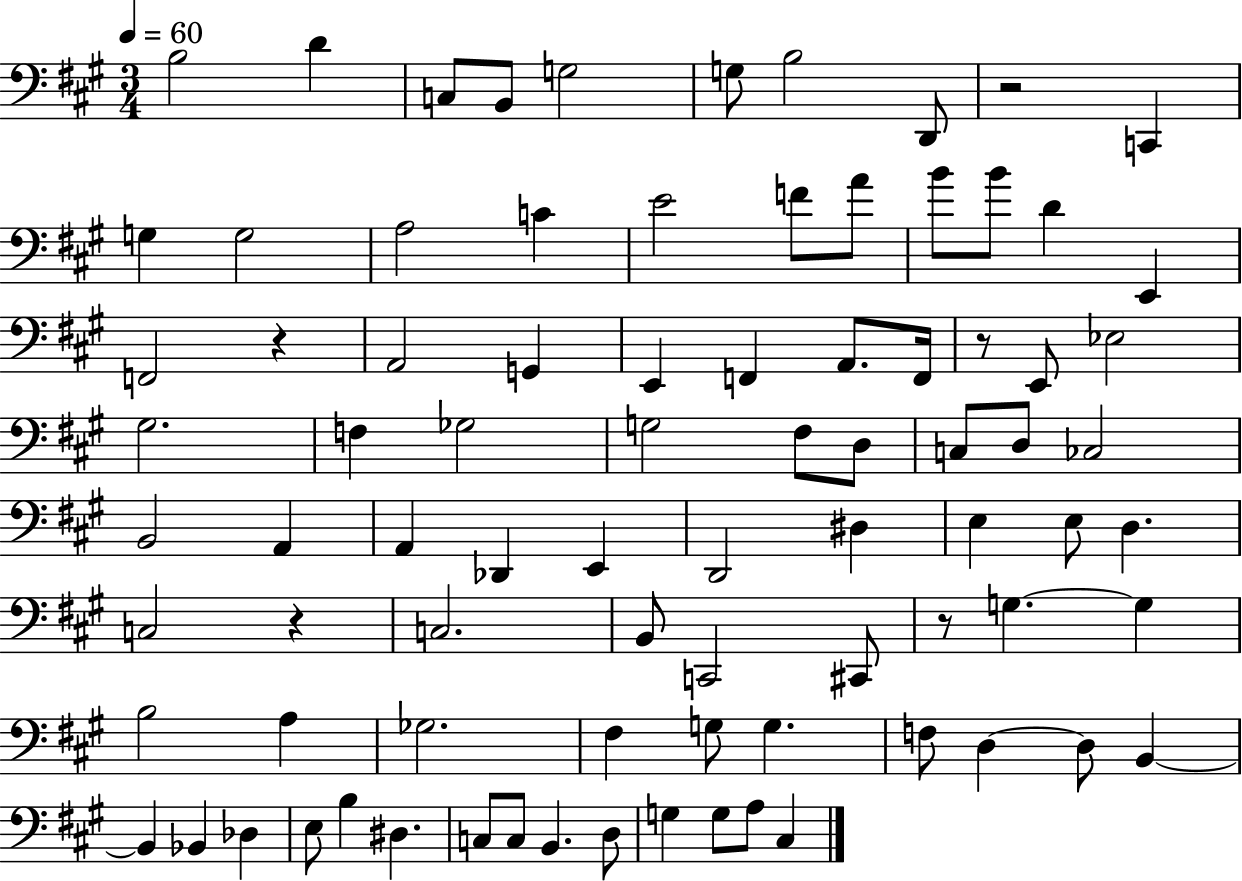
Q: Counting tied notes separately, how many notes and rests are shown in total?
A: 84